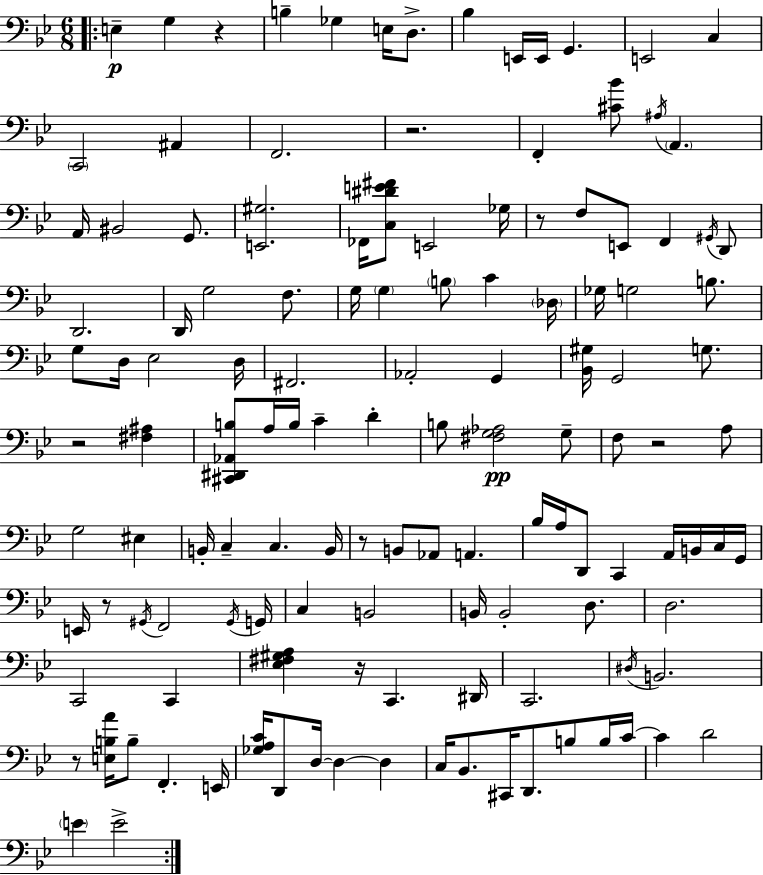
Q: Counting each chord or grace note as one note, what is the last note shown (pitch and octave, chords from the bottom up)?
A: E4